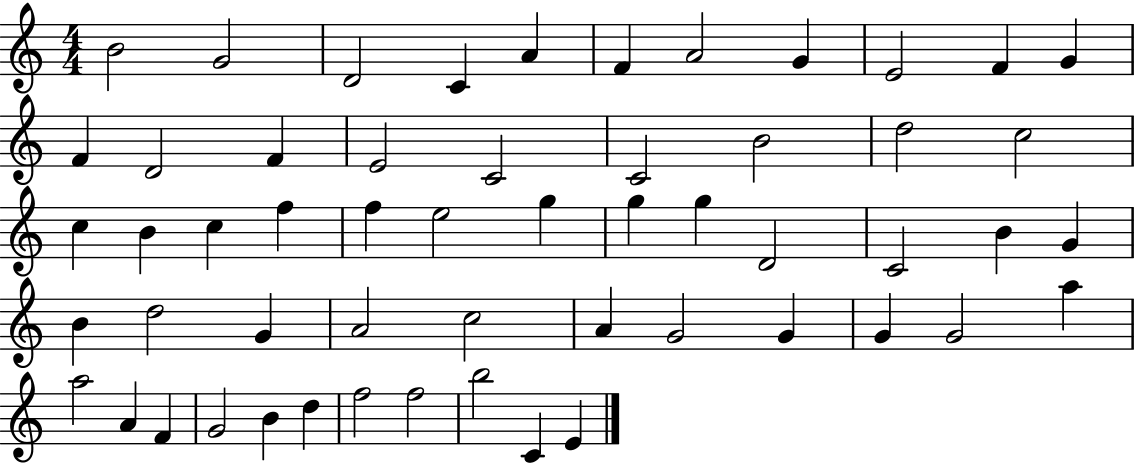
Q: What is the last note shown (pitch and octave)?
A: E4